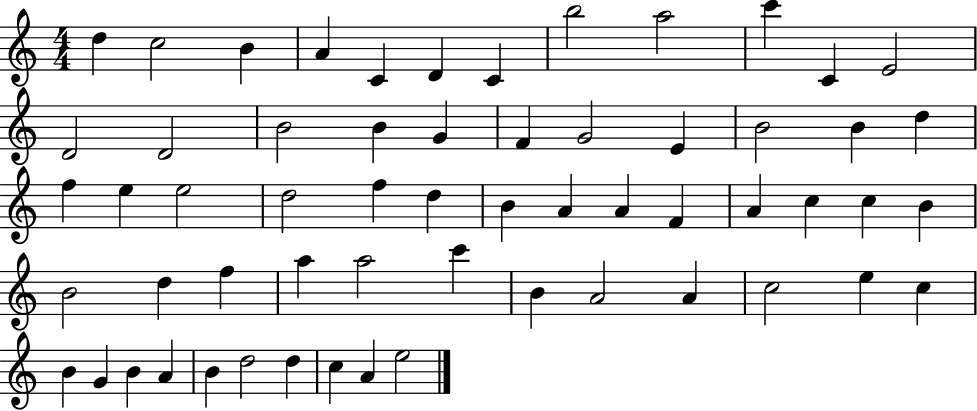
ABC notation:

X:1
T:
M:4/4
L:1/8
K:C
d2 c4 B2 | A2 C2 D2 C2 | b4 a4 | c'2 C2 E4 |
D4 D4 | B4 B2 G2 | F2 G4 E2 | B4 B2 d2 |
f2 e2 e4 | d4 f2 d2 | B2 A2 A2 F2 | A2 c2 c2 B2 |
B4 d2 f2 | a2 a4 c'2 | B2 A4 A2 | c4 e2 c2 |
B2 G2 B2 A2 | B2 d4 d2 | c2 A2 e4 |]